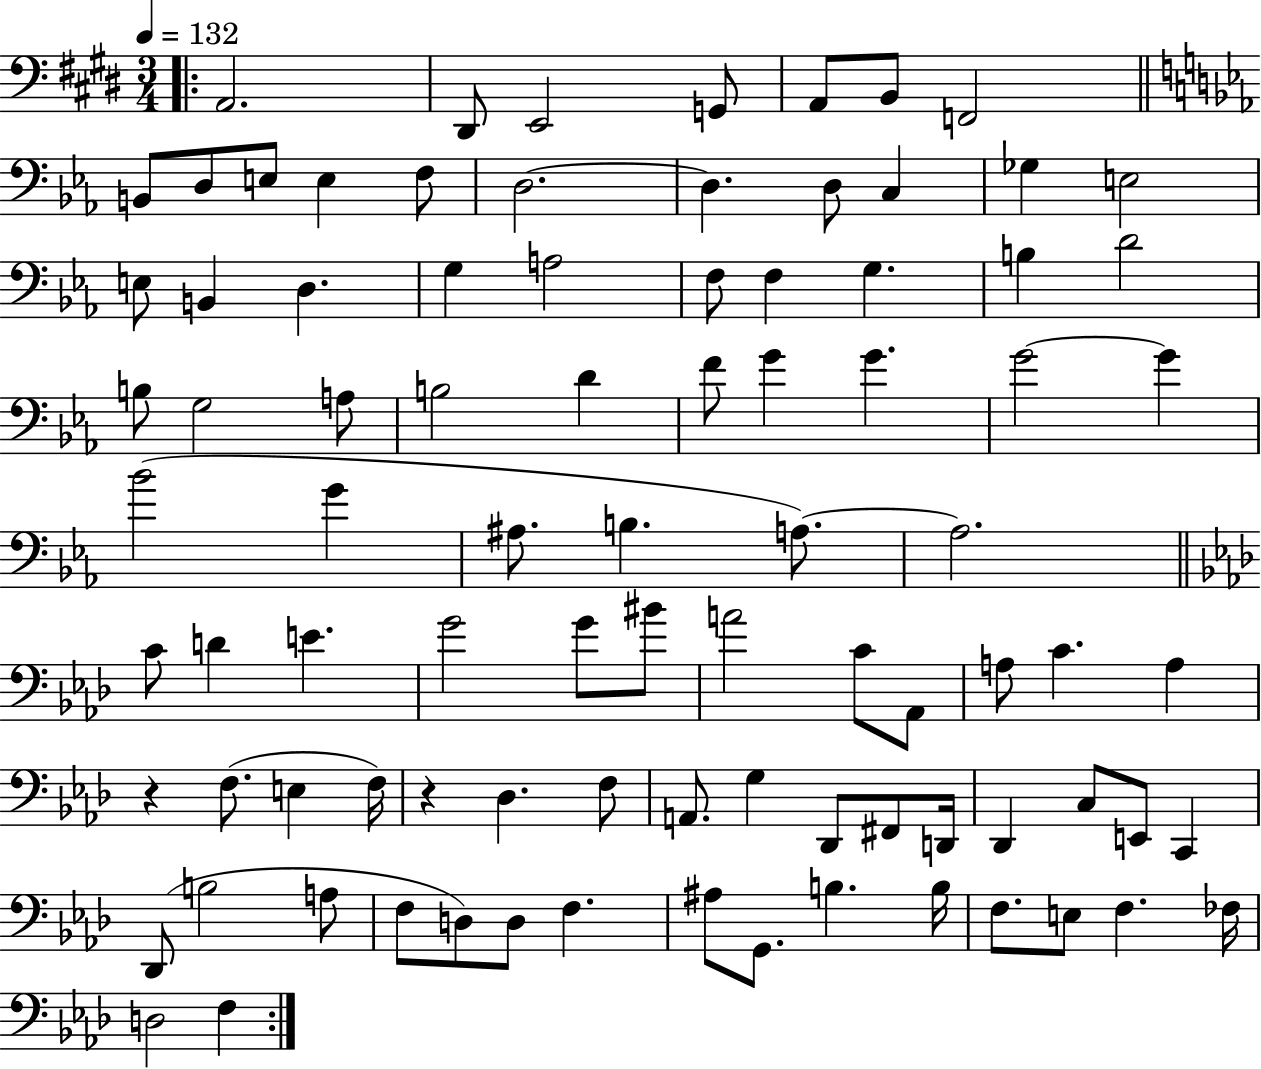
X:1
T:
M:3/4
L:1/8
Q:1/4=132
K:E clef=bass
|: A,,6 | D,, E,,4 =G,, | A,, B,, =F,,4 ||
K:Eb clef=bass
=B,, D, =E, =E,2 F, | D,6- | D,3 D, C,2 | _G,2 =E,4 |
=E, =B,,2 D,3 | G,2 =A,4 | F, F,2 G,3 | =B,2 D4 |
=B, G,4 =A, | =B,4 D2 | F G2 G3 | G4- G2 |
(B4 G2 | ^A,3/2 =B,3 =A,3/2-) | =A,6 ||
K:Ab clef=bass
C =D2 =E3 | G4 G ^B | =A4 C _A,, | =A, C3 =A,2 |
z2 (F,3/2 =E,2 F,/2) | z2 D,3 F, | =A,,3/2 G,2 D,, ^F,, =D,,/2 | D,,2 C, =E,, C,,2 |
(D,, =B,4 =A, | F, =D,) =D, F,3 | ^A, G,,3/2 =B,3 =B,/2 | F,3/2 =E, F,3 _F,/2 |
=D,4 F,2 :|